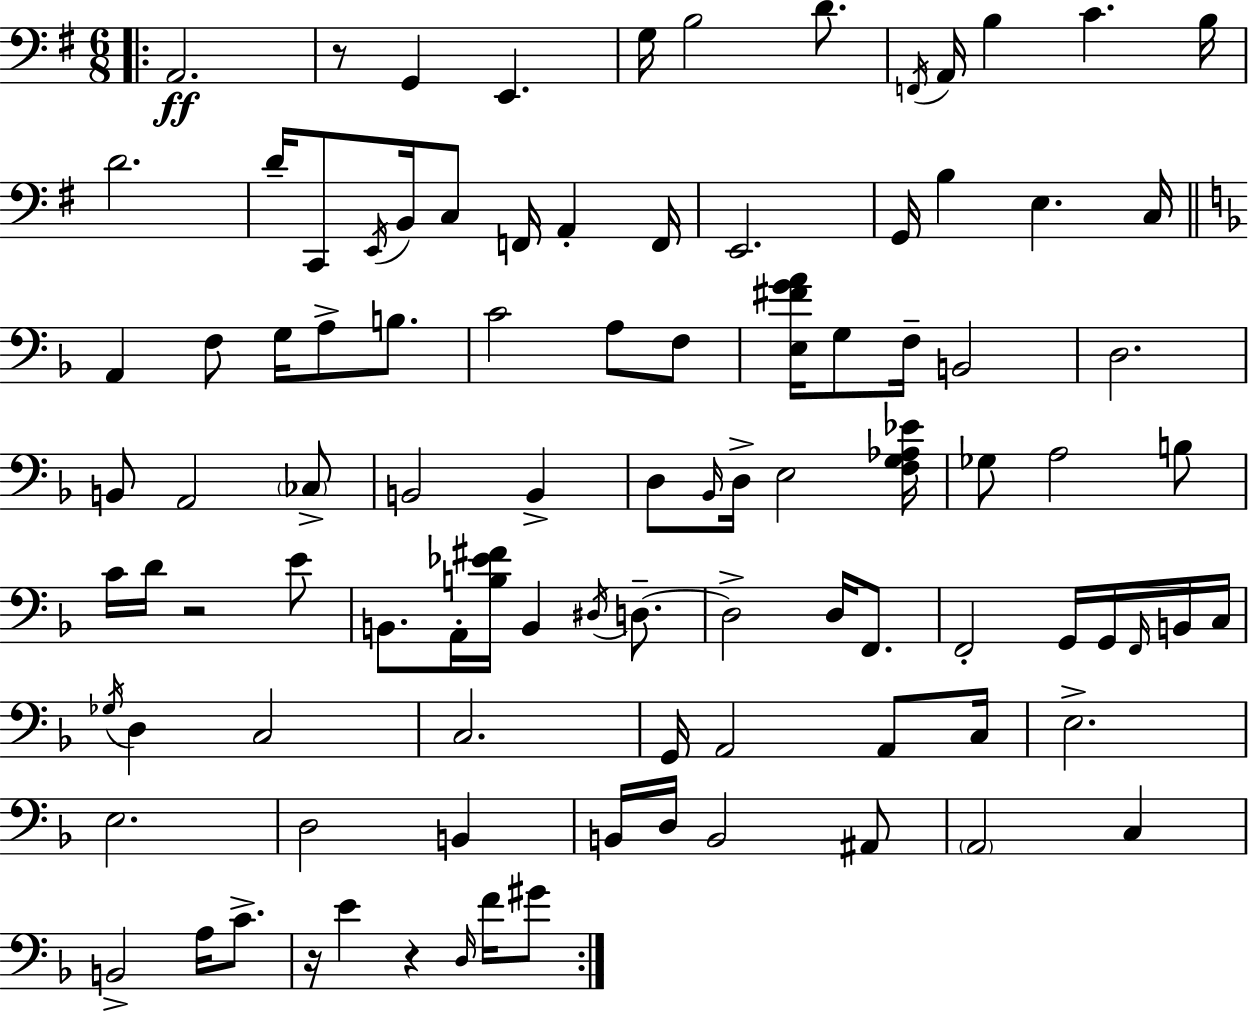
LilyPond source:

{
  \clef bass
  \numericTimeSignature
  \time 6/8
  \key g \major
  \repeat volta 2 { \bar ".|:" a,2.\ff | r8 g,4 e,4. | g16 b2 d'8. | \acciaccatura { f,16 } a,16 b4 c'4. b16 | \break d'2. | d'16-- c,8 \acciaccatura { e,16 } b,16 c8 f,16 a,4-. f,16 | e,2. | g,16 b4 e4. c16 | \break \bar "||" \break \key d \minor a,4 f8 g16 a8-> b8. | c'2 a8 f8 | <e fis' g' a'>16 g8 f16-- b,2 | d2. | \break b,8 a,2 \parenthesize ces8-> | b,2 b,4-> | d8 \grace { bes,16 } d16-> e2 <f g aes ees'>16 | ges8 a2 b8 | \break c'16 d'16 r2 e'8 | b,8. a,16-. <b ees' fis'>16 b,4 \acciaccatura { dis16 } d8.--~ | d2-> d16 f,8. | f,2-. g,16 g,16 \grace { f,16 } b,16 c16 | \break \acciaccatura { ges16 } d4 c2 | c2. | g,16 a,2 a,8 c16 | e2.-> | \break e2. | d2 b,4 | b,16 d16 b,2 ais,8 | \parenthesize a,2 c4 | \break b,2-> a16 c'8.-> | r16 e'4 r4 \grace { d16 } f'16 gis'8 | }
}